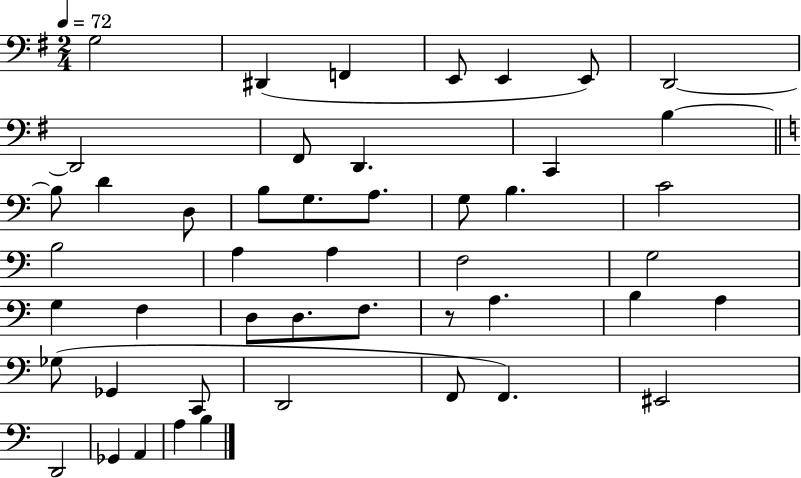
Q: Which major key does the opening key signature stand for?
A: G major